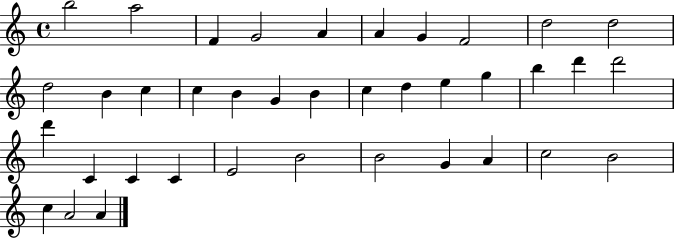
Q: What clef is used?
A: treble